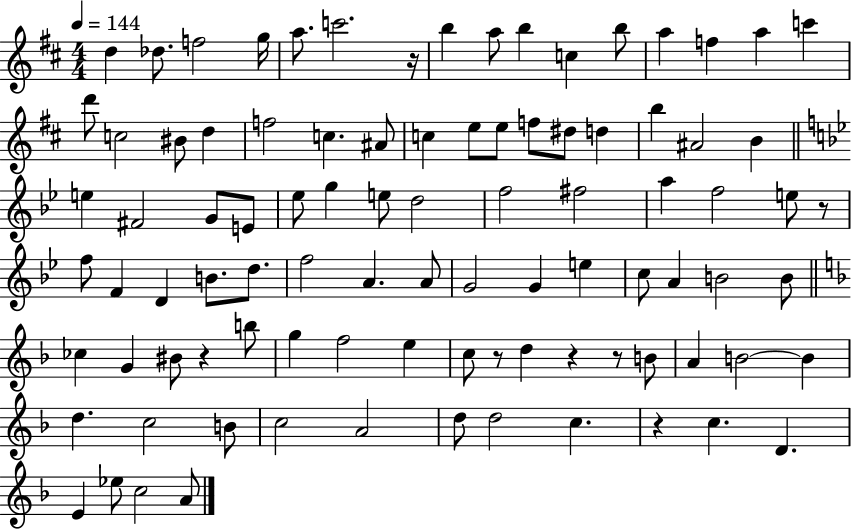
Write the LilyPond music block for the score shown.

{
  \clef treble
  \numericTimeSignature
  \time 4/4
  \key d \major
  \tempo 4 = 144
  d''4 des''8. f''2 g''16 | a''8. c'''2. r16 | b''4 a''8 b''4 c''4 b''8 | a''4 f''4 a''4 c'''4 | \break d'''8 c''2 bis'8 d''4 | f''2 c''4. ais'8 | c''4 e''8 e''8 f''8 dis''8 d''4 | b''4 ais'2 b'4 | \break \bar "||" \break \key bes \major e''4 fis'2 g'8 e'8 | ees''8 g''4 e''8 d''2 | f''2 fis''2 | a''4 f''2 e''8 r8 | \break f''8 f'4 d'4 b'8. d''8. | f''2 a'4. a'8 | g'2 g'4 e''4 | c''8 a'4 b'2 b'8 | \break \bar "||" \break \key d \minor ces''4 g'4 bis'8 r4 b''8 | g''4 f''2 e''4 | c''8 r8 d''4 r4 r8 b'8 | a'4 b'2~ b'4 | \break d''4. c''2 b'8 | c''2 a'2 | d''8 d''2 c''4. | r4 c''4. d'4. | \break e'4 ees''8 c''2 a'8 | \bar "|."
}